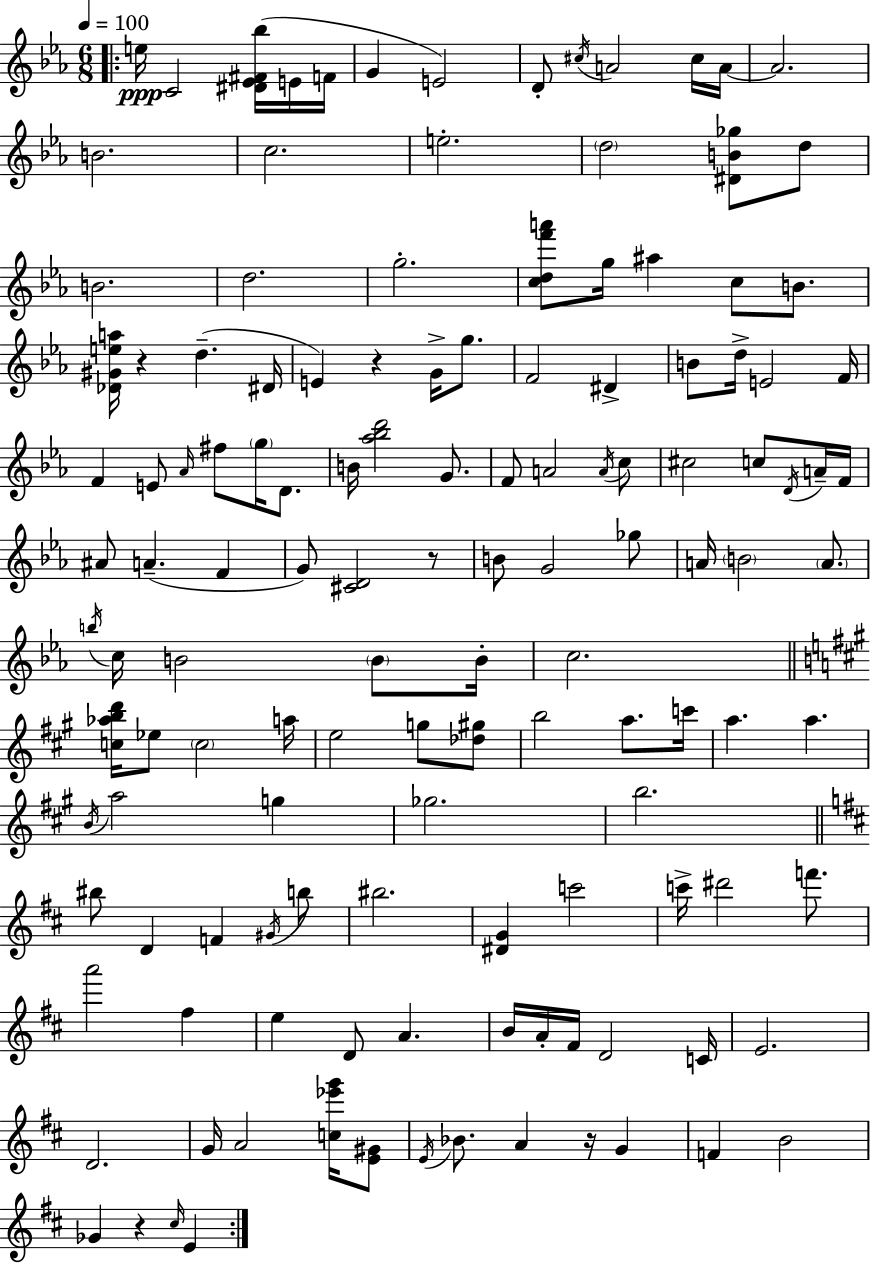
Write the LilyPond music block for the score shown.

{
  \clef treble
  \numericTimeSignature
  \time 6/8
  \key c \minor
  \tempo 4 = 100
  \repeat volta 2 { \bar ".|:" e''16\ppp c'2 <dis' ees' fis' bes''>16( e'16 f'16 | g'4 e'2) | d'8-. \acciaccatura { cis''16 } a'2 cis''16 a'16~ | a'2. | \break b'2. | c''2. | e''2.-. | \parenthesize d''2 <dis' b' ges''>8 d''8 | \break b'2. | d''2. | g''2.-. | <c'' d'' f''' a'''>8 g''16 ais''4 c''8 b'8. | \break <des' gis' e'' a''>16 r4 d''4.--( dis'16 | e'4) r4 g'16-> g''8. | f'2 dis'4-> | b'8 d''16-> e'2 f'16 | \break f'4 e'8 \grace { aes'16 } fis''8 \parenthesize g''16 d'8. | b'16 <aes'' bes'' d'''>2 g'8. | f'8 a'2 \acciaccatura { a'16 } c''8 | cis''2 c''8 \acciaccatura { d'16 } a'16-- f'16 | \break ais'8 a'4.--( f'4 | g'8) <cis' d'>2 r8 | b'8 g'2 ges''8 | a'16 \parenthesize b'2 \parenthesize a'8. | \break \acciaccatura { b''16 } c''16 b'2 \parenthesize b'8 b'16-. | c''2. | \bar "||" \break \key a \major <c'' aes'' b'' d'''>16 ees''8 \parenthesize c''2 a''16 | e''2 g''8 <des'' gis''>8 | b''2 a''8. c'''16 | a''4. a''4. | \break \acciaccatura { b'16 } a''2 g''4 | ges''2. | b''2. | \bar "||" \break \key b \minor bis''8 d'4 f'4 \acciaccatura { gis'16 } b''8 | bis''2. | <dis' g'>4 c'''2 | c'''16-> dis'''2 f'''8. | \break a'''2 fis''4 | e''4 d'8 a'4. | b'16 a'16-. fis'16 d'2 c'16 | e'2. | \break d'2. | g'16 a'2 <c'' ees''' g'''>16 <e' gis'>8 | \acciaccatura { e'16 } bes'8. a'4 r16 g'4 | f'4 b'2 | \break ges'4 r4 \grace { cis''16 } e'4 | }
}